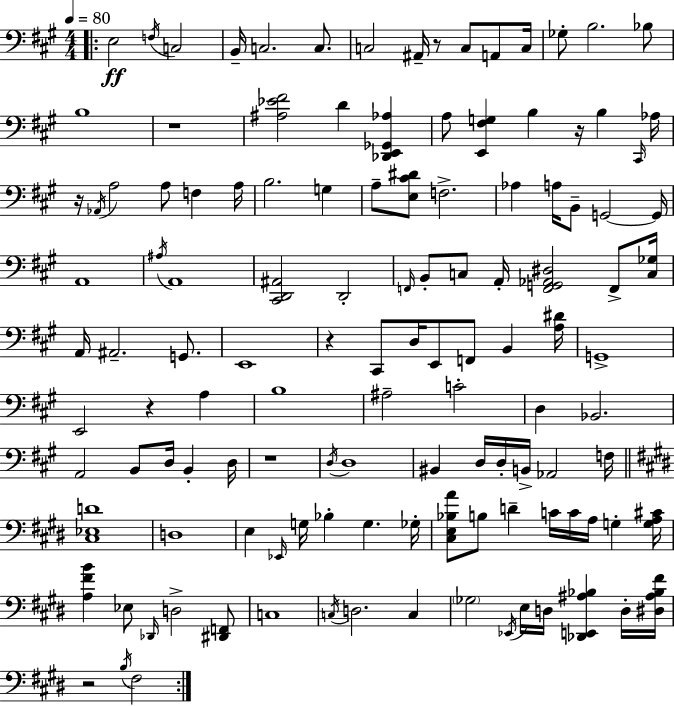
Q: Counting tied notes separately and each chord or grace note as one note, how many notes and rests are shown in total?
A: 124